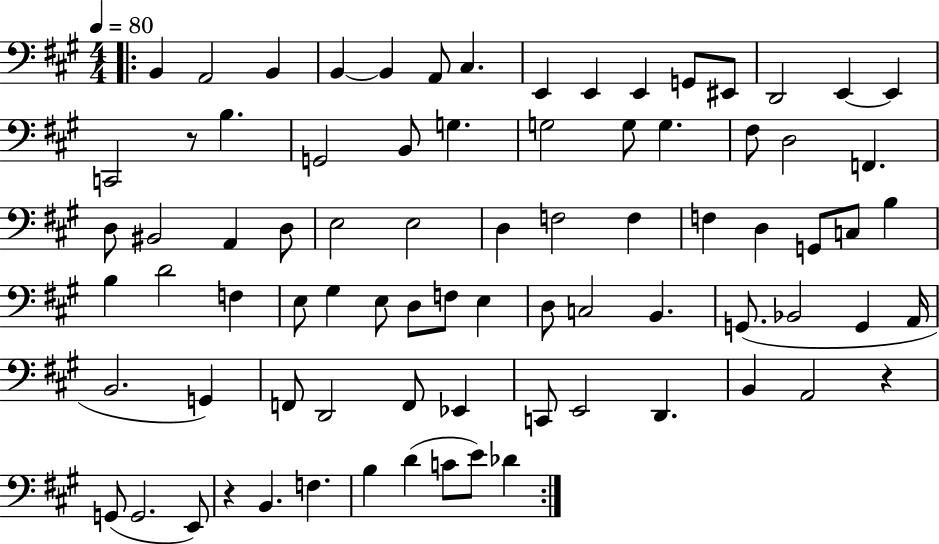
B2/q A2/h B2/q B2/q B2/q A2/e C#3/q. E2/q E2/q E2/q G2/e E#2/e D2/h E2/q E2/q C2/h R/e B3/q. G2/h B2/e G3/q. G3/h G3/e G3/q. F#3/e D3/h F2/q. D3/e B#2/h A2/q D3/e E3/h E3/h D3/q F3/h F3/q F3/q D3/q G2/e C3/e B3/q B3/q D4/h F3/q E3/e G#3/q E3/e D3/e F3/e E3/q D3/e C3/h B2/q. G2/e. Bb2/h G2/q A2/s B2/h. G2/q F2/e D2/h F2/e Eb2/q C2/e E2/h D2/q. B2/q A2/h R/q G2/e G2/h. E2/e R/q B2/q. F3/q. B3/q D4/q C4/e E4/e Db4/q